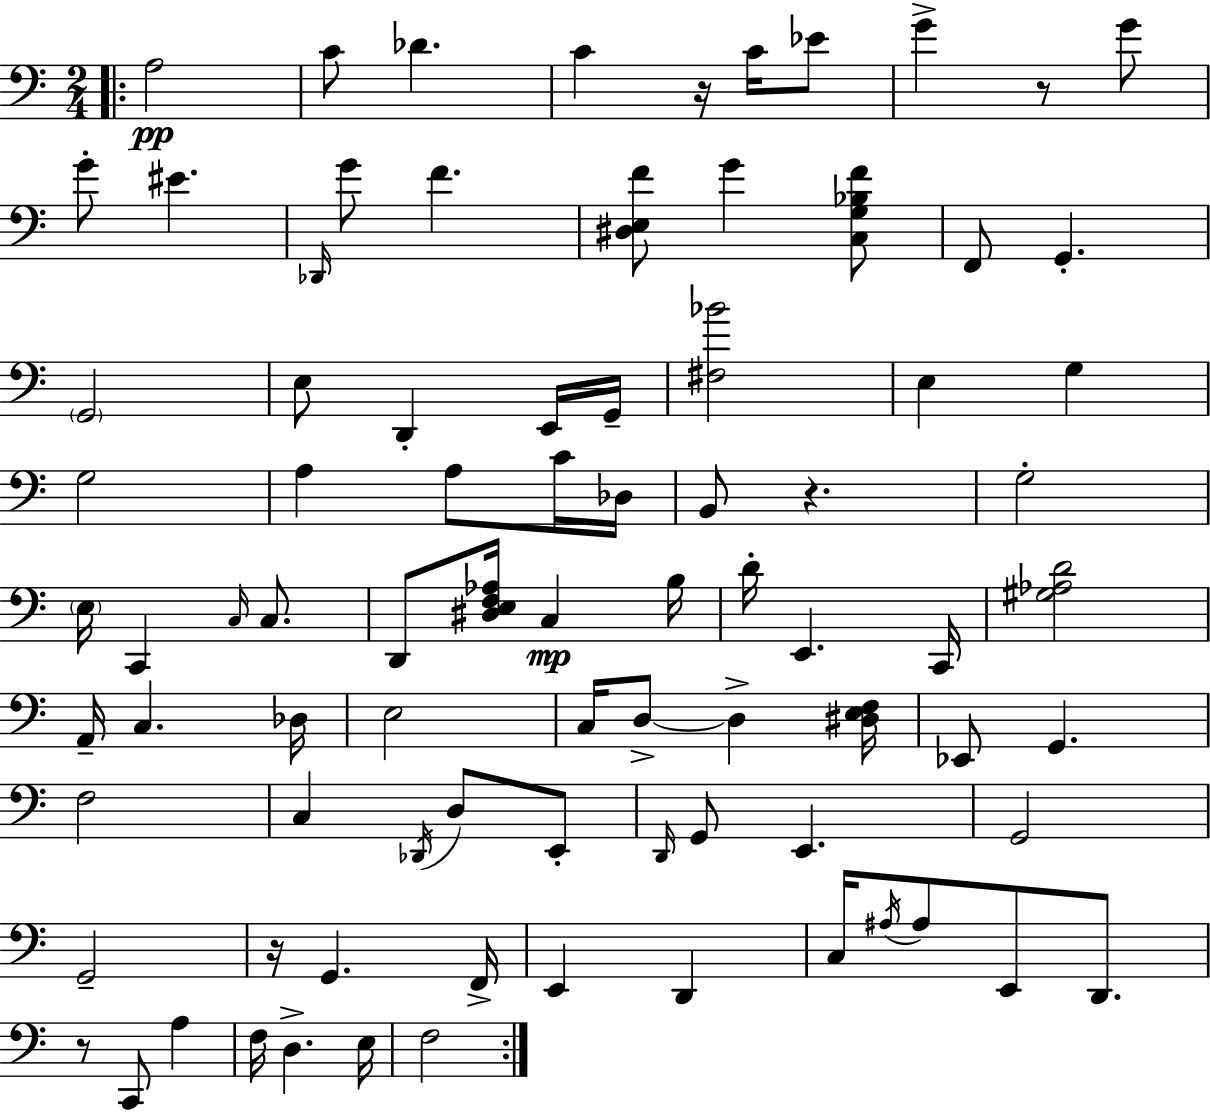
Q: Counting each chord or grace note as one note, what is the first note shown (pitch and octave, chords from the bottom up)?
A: A3